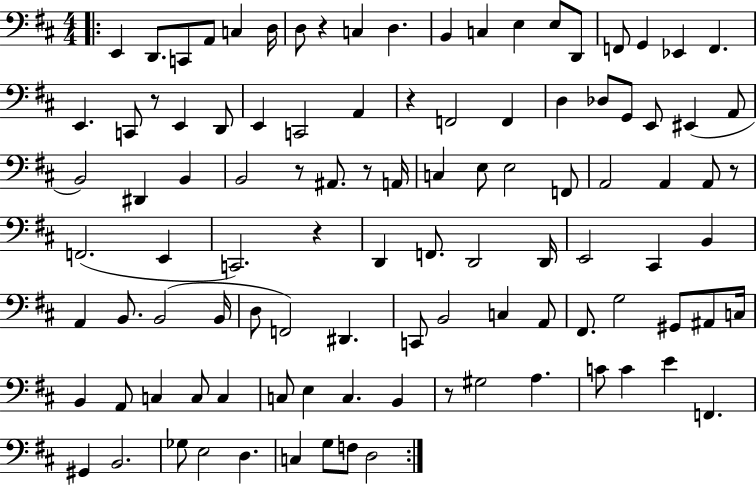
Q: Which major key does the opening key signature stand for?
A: D major